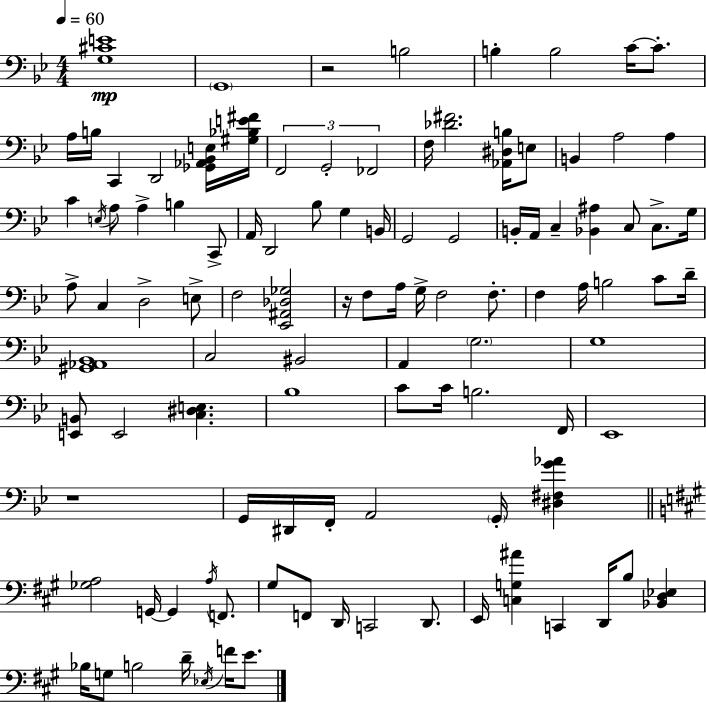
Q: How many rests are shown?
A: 3